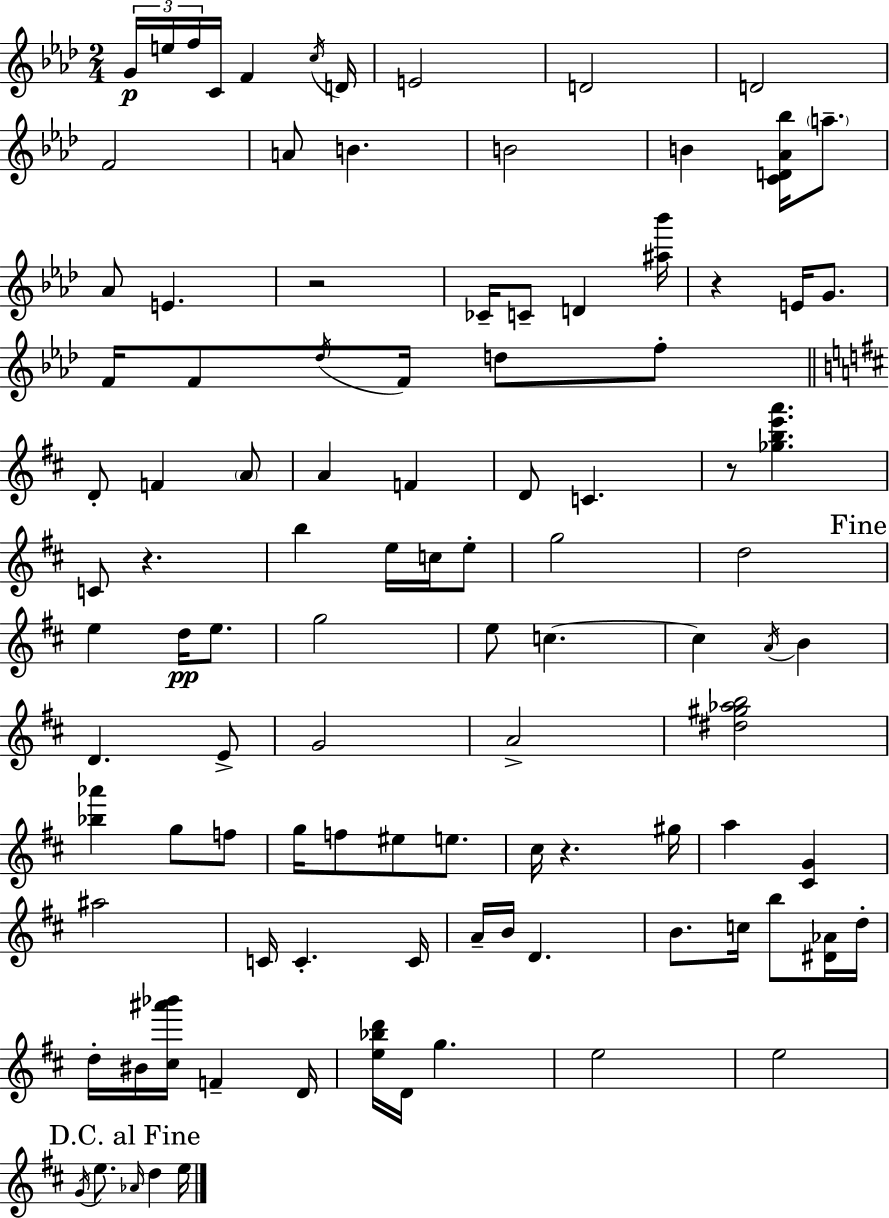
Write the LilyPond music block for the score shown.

{
  \clef treble
  \numericTimeSignature
  \time 2/4
  \key f \minor
  \tuplet 3/2 { g'16\p e''16 f''16 } c'16 f'4 \acciaccatura { c''16 } d'16 | e'2 | d'2 | d'2 | \break f'2 | a'8 b'4. | b'2 | b'4 <c' d' aes' bes''>16 \parenthesize a''8.-- | \break aes'8 e'4. | r2 | ces'16-- c'8-- d'4 <ais'' bes'''>16 | r4 e'16 g'8. | \break f'16 f'8 \acciaccatura { des''16 } f'16 d''8 f''8-. | \bar "||" \break \key d \major d'8-. f'4 \parenthesize a'8 | a'4 f'4 | d'8 c'4. | r8 <ges'' b'' e''' a'''>4. | \break c'8 r4. | b''4 e''16 c''16 e''8-. | g''2 | d''2 | \break \once \override Score.RehearsalMark.break-visibility = #begin-of-line-invisible \once \override Score.RehearsalMark.self-alignment-X = #RIGHT \mark "Fine" e''4 d''16\pp e''8. | g''2 | e''8 c''4.~ | c''4 \acciaccatura { a'16 } b'4 | \break d'4. e'8-> | g'2 | a'2-> | <dis'' gis'' aes'' b''>2 | \break <bes'' aes'''>4 g''8 f''8 | g''16 f''8 eis''8 e''8. | cis''16 r4. gis''16 | a''4 <cis' g'>4 | \break ais''2 | c'16 c'4.-. c'16 | a'16-- b'16 d'4. | b'8. c''16 b''8 <dis' aes'>16 d''16-. | \break d''16-. bis'16 <cis'' ais''' bes'''>16 f'4-- d'16 | <e'' bes'' d'''>16 d'16 g''4. | e''2 | e''2 | \break \acciaccatura { g'16 } e''8. \grace { aes'16 } d''4 e''16 | \once \override Score.RehearsalMark.break-visibility = #begin-of-line-invisible \once \override Score.RehearsalMark.self-alignment-X = #RIGHT \mark "D.C. al Fine" \bar "|."
}